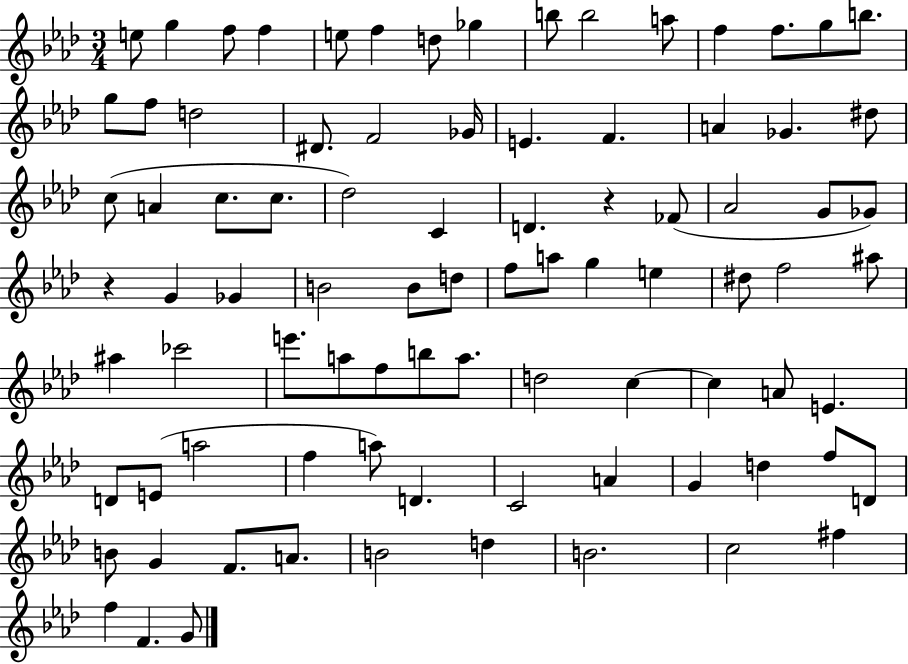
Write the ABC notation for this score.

X:1
T:
M:3/4
L:1/8
K:Ab
=e g2 f f2 | =e f2 =d _g2 | =b =b4 =a | f2 f3/2 g =b3/2 |
g f =d4 | ^D3/2 F4 _G/2 | =E3 F3 | =A2 _G3 ^d |
(c =A2 c3/2 c3/2 | d4) C2 | =D3 z2 (_F | A4 G _G) |
z2 G2 _G2 | =B4 =B =d | f =a g2 =e2 | ^d f4 ^a |
^a2 _c'4 | =e'3/2 =a f =b =a3/2 | =d4 c2- | c2 =A =E3 |
=D (=E =a4 | f2 =a) =D3 | C4 =A2 | G2 =d2 f =D |
=B G2 F3/2 =A3/2 | =B4 =d2 | =B6 | c4 ^f2 |
f2 F3 G |]